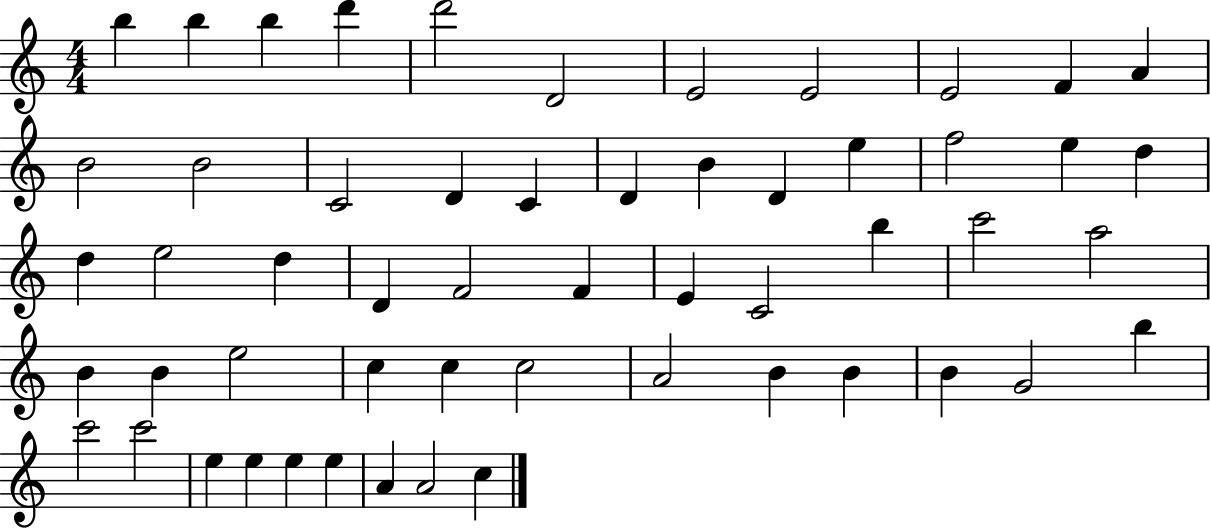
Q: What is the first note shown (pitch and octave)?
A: B5